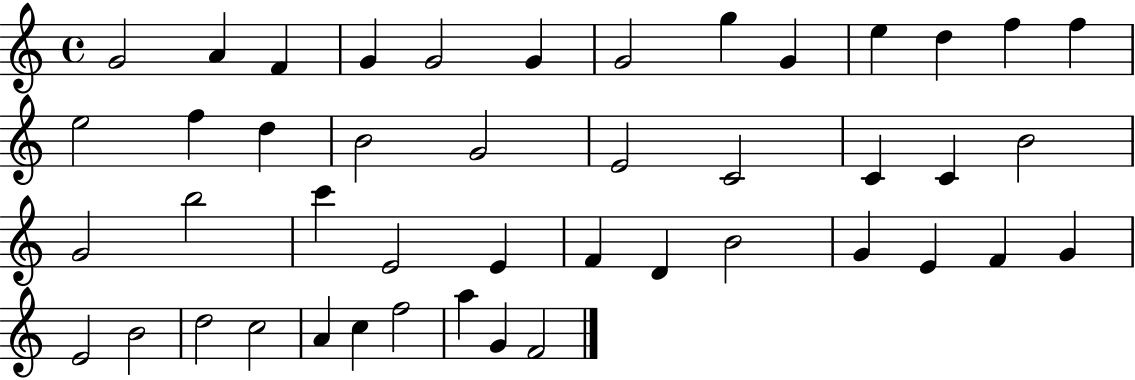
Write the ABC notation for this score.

X:1
T:
M:C
L:1/8
K:C
G4 A2 F2 | G2 G4 G2 | G4 g2 G2 | e2 d2 f2 f2 |
e4 f2 d2 | B4 G4 | E4 C4 | C2 C2 B4 |
G4 b4 | c'2 E4 E2 | F2 D2 B4 | G2 E2 F2 G2 |
E4 B4 | d4 c4 | A2 c2 f4 | a2 G2 F4 |]